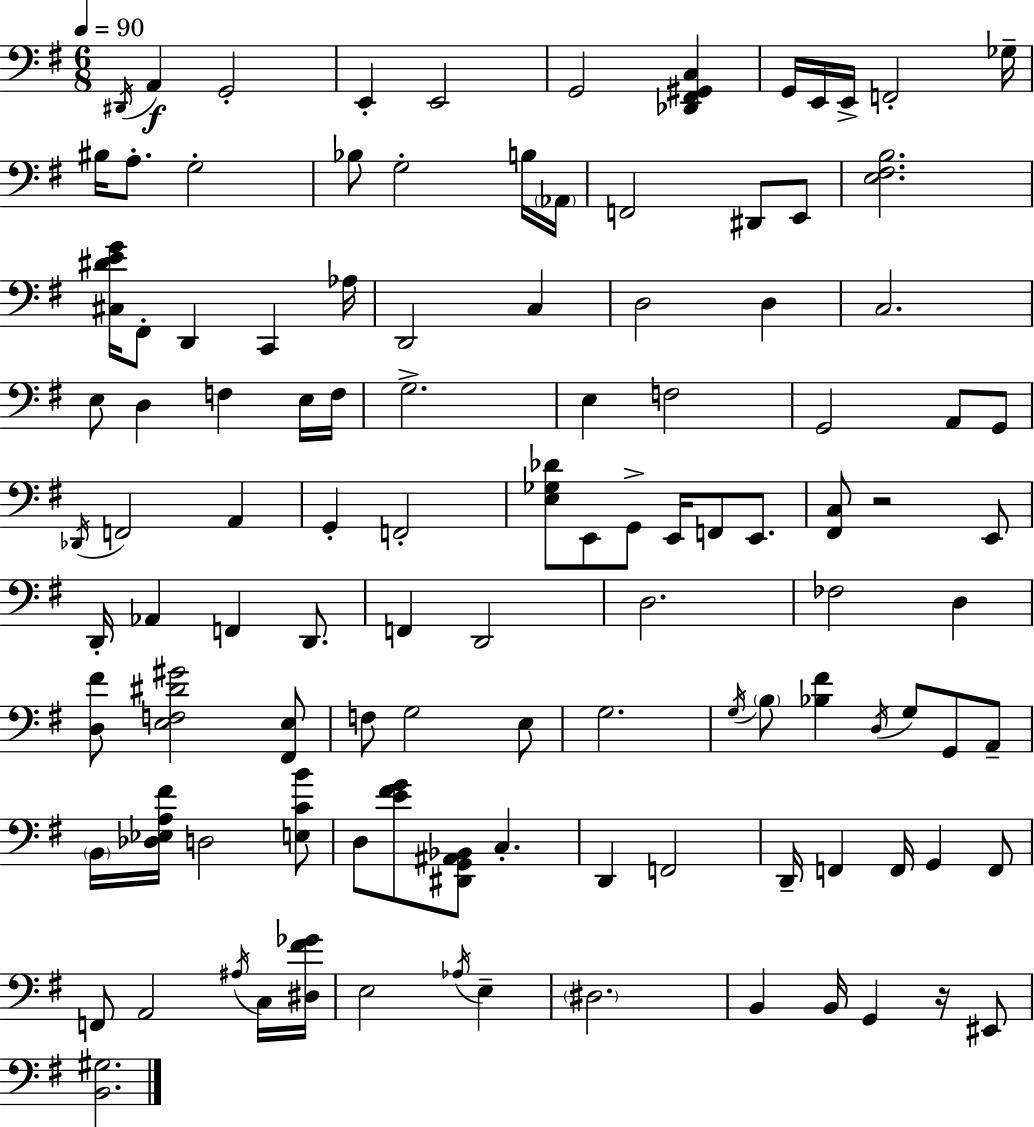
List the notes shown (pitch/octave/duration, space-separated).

{D#2/s} A2/q G2/h E2/q E2/h G2/h [Db2,F#2,G#2,C3]/q G2/s E2/s E2/s F2/h Gb3/s B#3/s A3/e. G3/h Bb3/e G3/h B3/s Ab2/s F2/h D#2/e E2/e [E3,F#3,B3]/h. [C#3,D#4,E4,G4]/s F#2/e D2/q C2/q Ab3/s D2/h C3/q D3/h D3/q C3/h. E3/e D3/q F3/q E3/s F3/s G3/h. E3/q F3/h G2/h A2/e G2/e {Db2/s} F2/h A2/q G2/q F2/h [E3,Gb3,Db4]/e E2/e G2/e E2/s F2/e E2/e. [F#2,C3]/e R/h E2/e D2/s Ab2/q F2/q D2/e. F2/q D2/h D3/h. Fb3/h D3/q [D3,F#4]/e [E3,F3,D#4,G#4]/h [F#2,E3]/e F3/e G3/h E3/e G3/h. {G3/s} B3/e [Bb3,F#4]/q {D3/s} G3/e G2/e A2/e B2/s [Db3,Eb3,A3,F#4]/s D3/h [E3,C4,B4]/e D3/e [E4,F#4,G4]/e [D#2,G2,A#2,Bb2]/e C3/q. D2/q F2/h D2/s F2/q F2/s G2/q F2/e F2/e A2/h {A#3/s} C3/s [D#3,F#4,Gb4]/s E3/h {Ab3/s} E3/q D#3/h. B2/q B2/s G2/q R/s E#2/e [B2,G#3]/h.